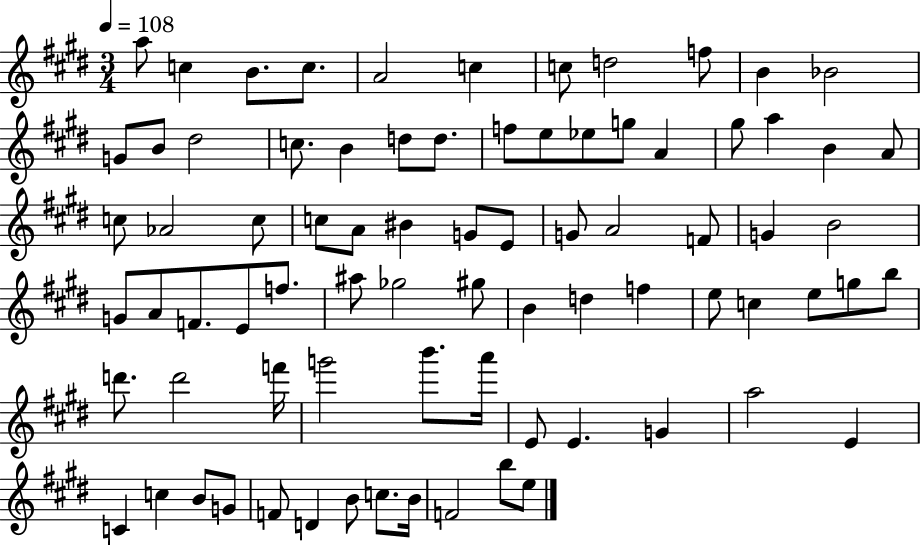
{
  \clef treble
  \numericTimeSignature
  \time 3/4
  \key e \major
  \tempo 4 = 108
  a''8 c''4 b'8. c''8. | a'2 c''4 | c''8 d''2 f''8 | b'4 bes'2 | \break g'8 b'8 dis''2 | c''8. b'4 d''8 d''8. | f''8 e''8 ees''8 g''8 a'4 | gis''8 a''4 b'4 a'8 | \break c''8 aes'2 c''8 | c''8 a'8 bis'4 g'8 e'8 | g'8 a'2 f'8 | g'4 b'2 | \break g'8 a'8 f'8. e'8 f''8. | ais''8 ges''2 gis''8 | b'4 d''4 f''4 | e''8 c''4 e''8 g''8 b''8 | \break d'''8. d'''2 f'''16 | g'''2 b'''8. a'''16 | e'8 e'4. g'4 | a''2 e'4 | \break c'4 c''4 b'8 g'8 | f'8 d'4 b'8 c''8. b'16 | f'2 b''8 e''8 | \bar "|."
}